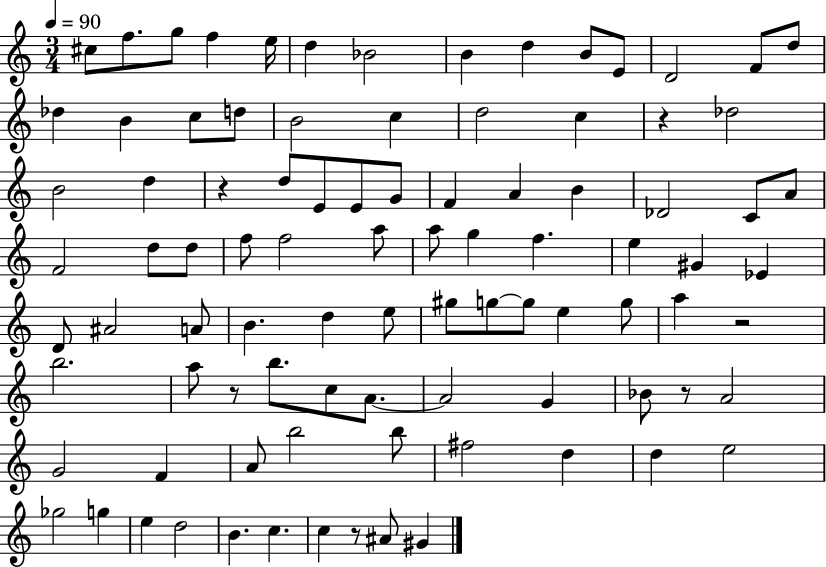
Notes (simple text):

C#5/e F5/e. G5/e F5/q E5/s D5/q Bb4/h B4/q D5/q B4/e E4/e D4/h F4/e D5/e Db5/q B4/q C5/e D5/e B4/h C5/q D5/h C5/q R/q Db5/h B4/h D5/q R/q D5/e E4/e E4/e G4/e F4/q A4/q B4/q Db4/h C4/e A4/e F4/h D5/e D5/e F5/e F5/h A5/e A5/e G5/q F5/q. E5/q G#4/q Eb4/q D4/e A#4/h A4/e B4/q. D5/q E5/e G#5/e G5/e G5/e E5/q G5/e A5/q R/h B5/h. A5/e R/e B5/e. C5/e A4/e. A4/h G4/q Bb4/e R/e A4/h G4/h F4/q A4/e B5/h B5/e F#5/h D5/q D5/q E5/h Gb5/h G5/q E5/q D5/h B4/q. C5/q. C5/q R/e A#4/e G#4/q